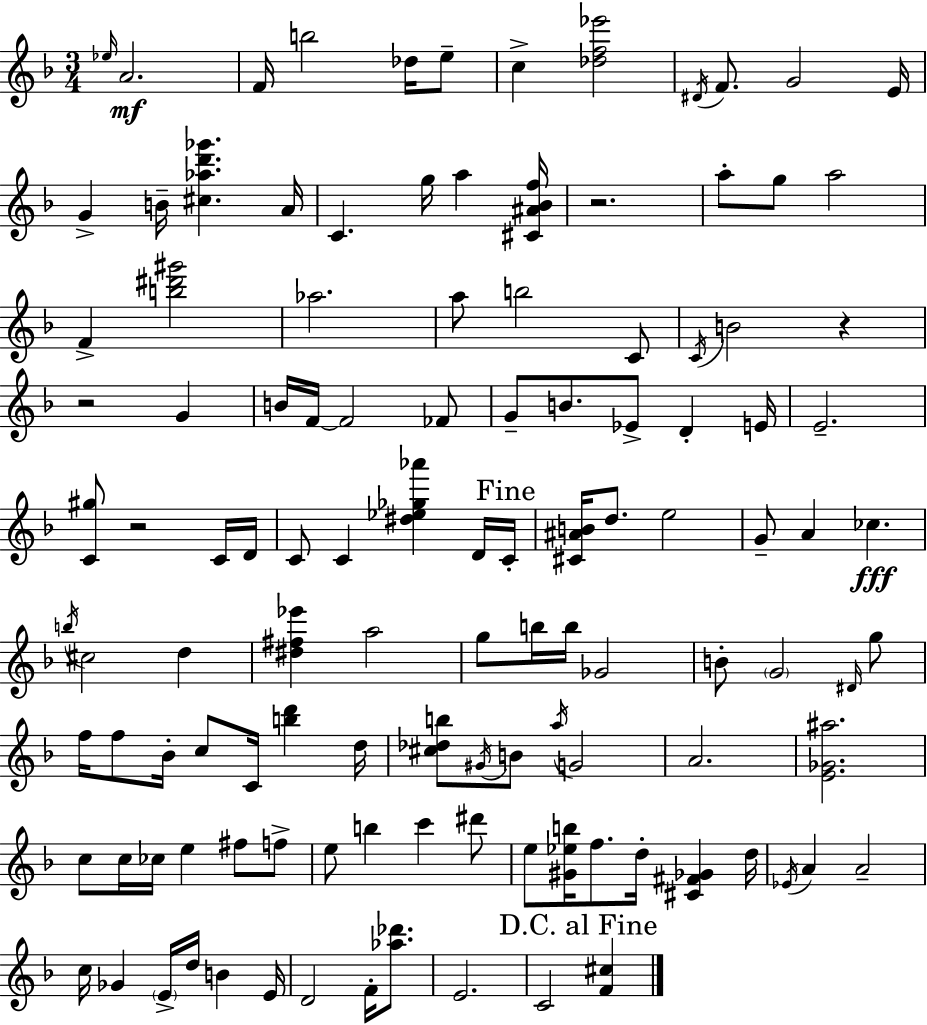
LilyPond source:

{
  \clef treble
  \numericTimeSignature
  \time 3/4
  \key d \minor
  \grace { ees''16 }\mf a'2. | f'16 b''2 des''16 e''8-- | c''4-> <des'' f'' ees'''>2 | \acciaccatura { dis'16 } f'8. g'2 e'16 | \break g'4-> b'16-- <cis'' aes'' d''' ges'''>4. a'16 | c'4. g''16 a''4 <cis' ais' bes' f''>16 | r2. | a''8-. g''8 a''2 | \break f'4-> <b'' dis''' gis'''>2 | aes''2. | a''8 b''2 c'8 | \acciaccatura { c'16 } b'2 r4 | \break r2 g'4 | b'16 f'16~ f'2 fes'8 | g'8-- b'8. ees'8-> d'4-. e'16 | e'2.-- | \break <c' gis''>8 r2 c'16 d'16 | c'8 c'4 <dis'' ees'' ges'' aes'''>4 d'16 c'16-. | \once \override Score.RehearsalMark.break-visibility = #begin-of-line-invisible \once \override Score.RehearsalMark.self-alignment-X = #RIGHT \mark "Fine" <cis' ais' b'>16 d''8. e''2 | g'8-- a'4 ces''4.\fff | \break \acciaccatura { b''16 } cis''2 d''4 | <dis'' fis'' ees'''>4 a''2 | g''8 b''16 b''16 ges'2 | b'8-. \parenthesize g'2 \grace { dis'16 } g''8 | \break f''16 f''8 bes'16-. c''8 c'16 <b'' d'''>4 d''16 | <cis'' des'' b''>8 \acciaccatura { gis'16 } b'8 \acciaccatura { a''16 } g'2 | a'2. | <e' ges' ais''>2. | \break c''8 c''16 ces''16 e''4 fis''8 f''8-> | e''8 b''4 c'''4 dis'''8 | e''8 <gis' ees'' b''>16 f''8. d''16-. <cis' fis' ges'>4 d''16 | \acciaccatura { ees'16 } a'4 a'2-- | \break c''16 ges'4 \parenthesize e'16-> d''16 b'4 e'16 | d'2 f'16-. <aes'' des'''>8. | e'2. | c'2 <f' cis''>4 | \break \once \override Score.RehearsalMark.break-visibility = #begin-of-line-invisible \once \override Score.RehearsalMark.self-alignment-X = #RIGHT \mark "D.C. al Fine" \bar "|."
}